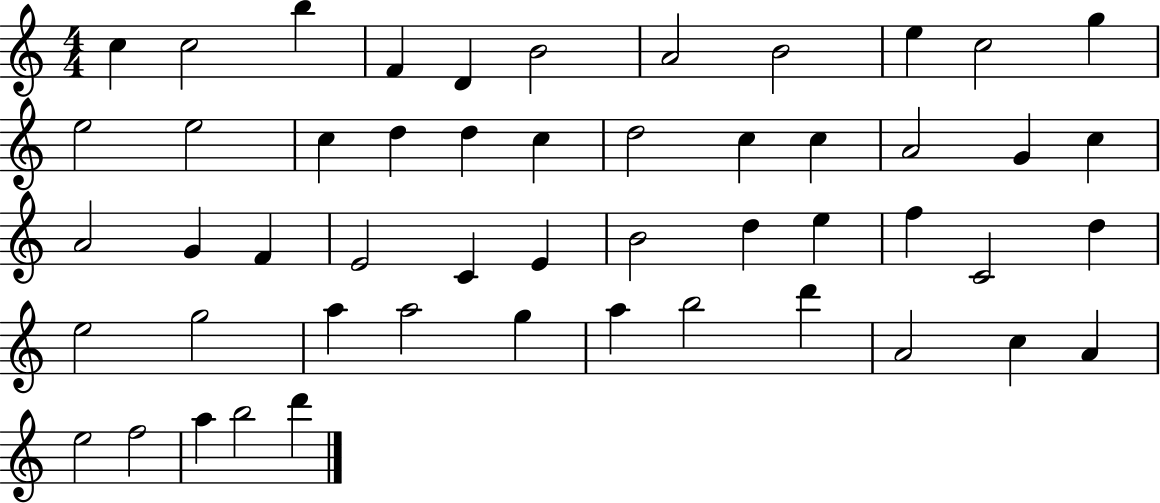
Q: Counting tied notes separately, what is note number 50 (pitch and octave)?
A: B5